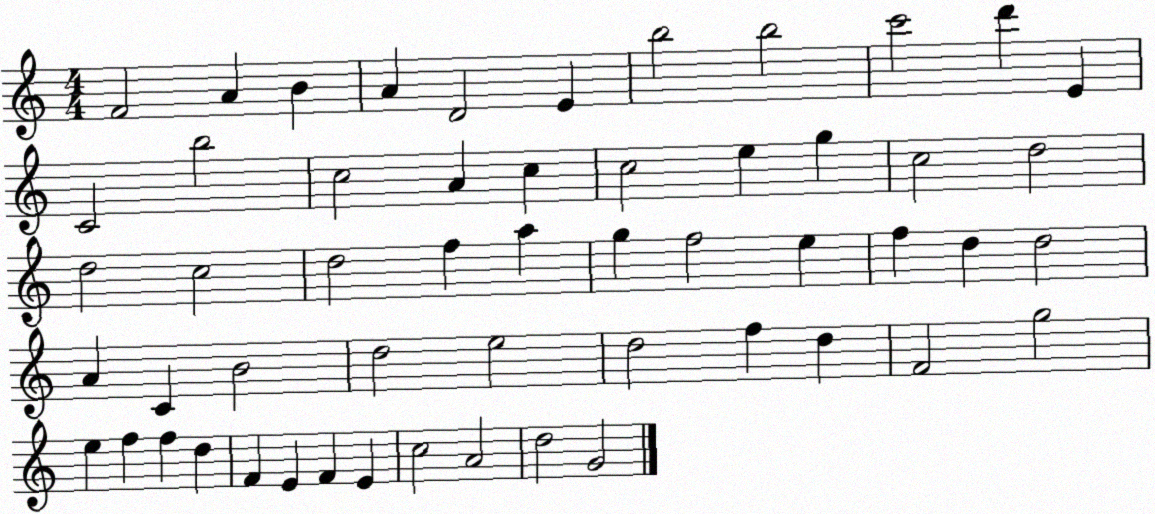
X:1
T:
M:4/4
L:1/8
K:C
F4 A2 B2 | A2 D4 E2 | b4 b4 | c'4 d'2 E2 |
C4 b4 | c4 A2 c2 | c4 e2 g2 | c4 d4 |
d4 c4 | d4 f2 a2 | g2 f4 e2 | f2 d2 d4 |
A2 C2 B4 | d4 e4 | d4 f2 d2 | F4 g4 |
e2 f2 f2 d2 | F2 E2 F2 E2 | c4 A4 | d4 G4 |]